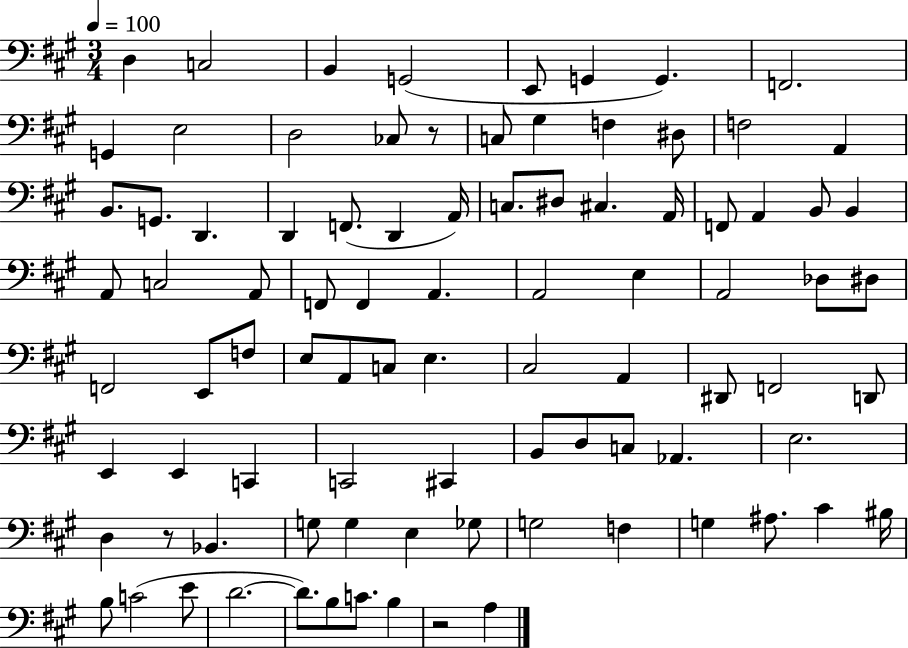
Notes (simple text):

D3/q C3/h B2/q G2/h E2/e G2/q G2/q. F2/h. G2/q E3/h D3/h Cb3/e R/e C3/e G#3/q F3/q D#3/e F3/h A2/q B2/e. G2/e. D2/q. D2/q F2/e. D2/q A2/s C3/e. D#3/e C#3/q. A2/s F2/e A2/q B2/e B2/q A2/e C3/h A2/e F2/e F2/q A2/q. A2/h E3/q A2/h Db3/e D#3/e F2/h E2/e F3/e E3/e A2/e C3/e E3/q. C#3/h A2/q D#2/e F2/h D2/e E2/q E2/q C2/q C2/h C#2/q B2/e D3/e C3/e Ab2/q. E3/h. D3/q R/e Bb2/q. G3/e G3/q E3/q Gb3/e G3/h F3/q G3/q A#3/e. C#4/q B#3/s B3/e C4/h E4/e D4/h. D4/e. B3/e C4/e. B3/q R/h A3/q